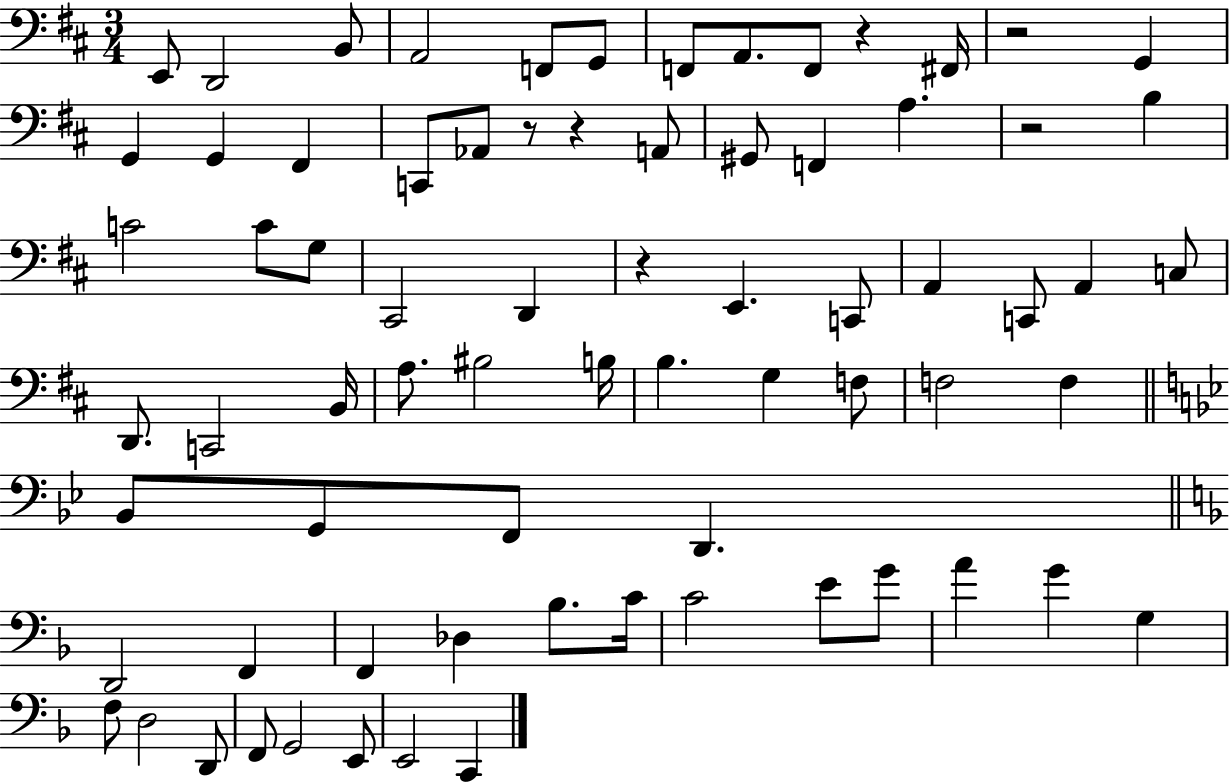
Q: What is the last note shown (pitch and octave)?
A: C2